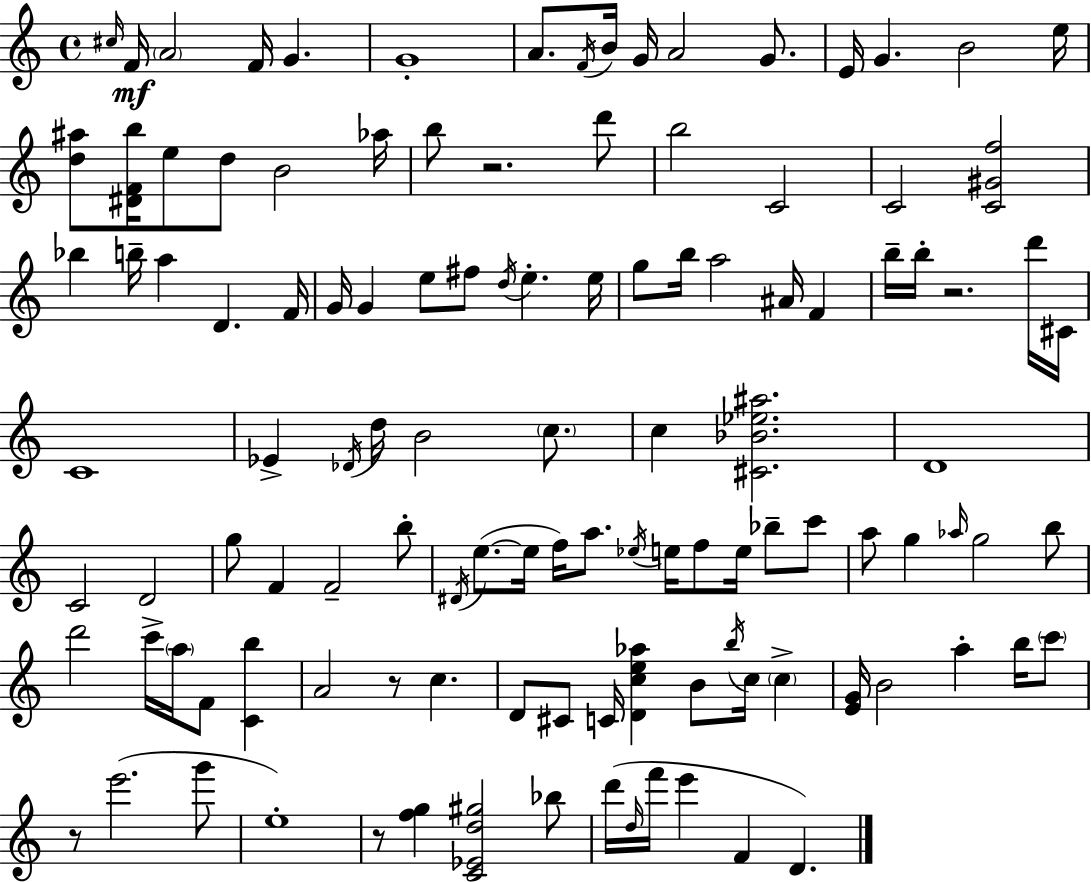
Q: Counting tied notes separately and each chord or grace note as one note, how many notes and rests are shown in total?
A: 117